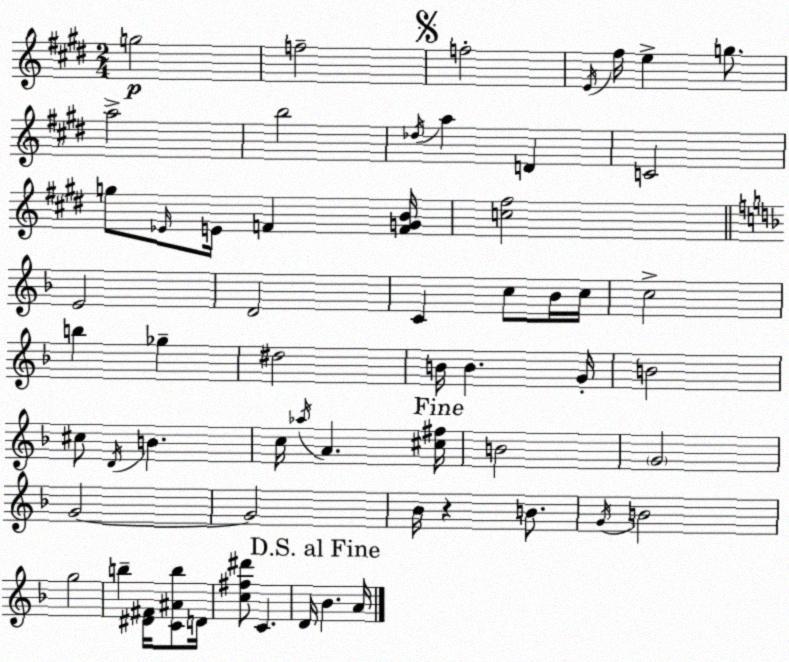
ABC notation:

X:1
T:
M:2/4
L:1/8
K:E
!p!=g4 | !tenuto!=f4 !segno!| .=f4 | {/E/2} f/2 !accent!e2 =g3/2 |
!accent!a4 | b4 | {/_d/2} a2 =D2 | =C4 |
=g {_E/2} =E/2 =F2 [=F=GB]/2 | [=cf]4 ||
K:F
E4 | D4 | C2 c B/2 c/2 | !accent!c4 |
=b2 !tenuto!_g2 | ^d4 | =B/2 =B3 .G/2 | =B4 |
^c {/D/2} =B3 | c/2 {/_a/2} =A3 [^c^f]/2 "^Fine"| =B4 | G4 |
G4- | G4 | B/2 z2 =B3/2 | {/G/2} =B4 |
g4 | !tenuto!=b2 [^D^F]/2 [C^A=b] =D/2 | [c^f^d'] C3 | D/2 B3 A/2 "^D.S. al Fine"|]